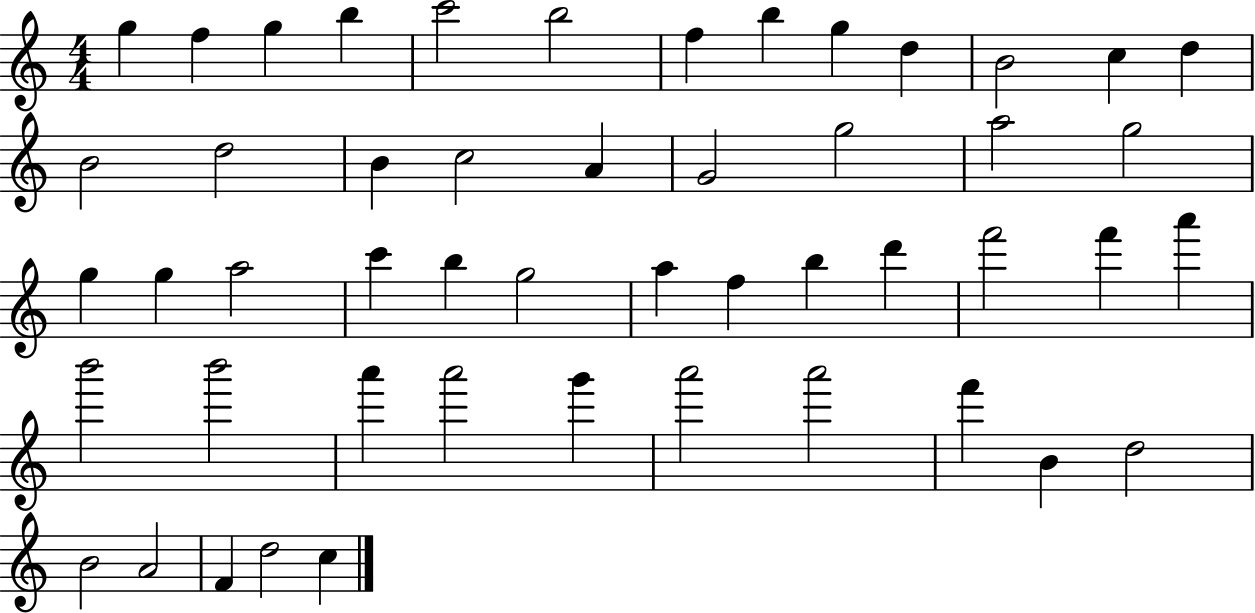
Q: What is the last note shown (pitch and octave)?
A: C5